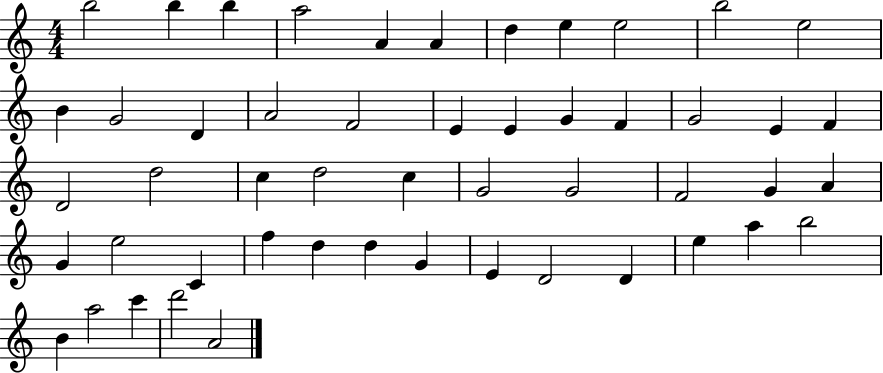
{
  \clef treble
  \numericTimeSignature
  \time 4/4
  \key c \major
  b''2 b''4 b''4 | a''2 a'4 a'4 | d''4 e''4 e''2 | b''2 e''2 | \break b'4 g'2 d'4 | a'2 f'2 | e'4 e'4 g'4 f'4 | g'2 e'4 f'4 | \break d'2 d''2 | c''4 d''2 c''4 | g'2 g'2 | f'2 g'4 a'4 | \break g'4 e''2 c'4 | f''4 d''4 d''4 g'4 | e'4 d'2 d'4 | e''4 a''4 b''2 | \break b'4 a''2 c'''4 | d'''2 a'2 | \bar "|."
}